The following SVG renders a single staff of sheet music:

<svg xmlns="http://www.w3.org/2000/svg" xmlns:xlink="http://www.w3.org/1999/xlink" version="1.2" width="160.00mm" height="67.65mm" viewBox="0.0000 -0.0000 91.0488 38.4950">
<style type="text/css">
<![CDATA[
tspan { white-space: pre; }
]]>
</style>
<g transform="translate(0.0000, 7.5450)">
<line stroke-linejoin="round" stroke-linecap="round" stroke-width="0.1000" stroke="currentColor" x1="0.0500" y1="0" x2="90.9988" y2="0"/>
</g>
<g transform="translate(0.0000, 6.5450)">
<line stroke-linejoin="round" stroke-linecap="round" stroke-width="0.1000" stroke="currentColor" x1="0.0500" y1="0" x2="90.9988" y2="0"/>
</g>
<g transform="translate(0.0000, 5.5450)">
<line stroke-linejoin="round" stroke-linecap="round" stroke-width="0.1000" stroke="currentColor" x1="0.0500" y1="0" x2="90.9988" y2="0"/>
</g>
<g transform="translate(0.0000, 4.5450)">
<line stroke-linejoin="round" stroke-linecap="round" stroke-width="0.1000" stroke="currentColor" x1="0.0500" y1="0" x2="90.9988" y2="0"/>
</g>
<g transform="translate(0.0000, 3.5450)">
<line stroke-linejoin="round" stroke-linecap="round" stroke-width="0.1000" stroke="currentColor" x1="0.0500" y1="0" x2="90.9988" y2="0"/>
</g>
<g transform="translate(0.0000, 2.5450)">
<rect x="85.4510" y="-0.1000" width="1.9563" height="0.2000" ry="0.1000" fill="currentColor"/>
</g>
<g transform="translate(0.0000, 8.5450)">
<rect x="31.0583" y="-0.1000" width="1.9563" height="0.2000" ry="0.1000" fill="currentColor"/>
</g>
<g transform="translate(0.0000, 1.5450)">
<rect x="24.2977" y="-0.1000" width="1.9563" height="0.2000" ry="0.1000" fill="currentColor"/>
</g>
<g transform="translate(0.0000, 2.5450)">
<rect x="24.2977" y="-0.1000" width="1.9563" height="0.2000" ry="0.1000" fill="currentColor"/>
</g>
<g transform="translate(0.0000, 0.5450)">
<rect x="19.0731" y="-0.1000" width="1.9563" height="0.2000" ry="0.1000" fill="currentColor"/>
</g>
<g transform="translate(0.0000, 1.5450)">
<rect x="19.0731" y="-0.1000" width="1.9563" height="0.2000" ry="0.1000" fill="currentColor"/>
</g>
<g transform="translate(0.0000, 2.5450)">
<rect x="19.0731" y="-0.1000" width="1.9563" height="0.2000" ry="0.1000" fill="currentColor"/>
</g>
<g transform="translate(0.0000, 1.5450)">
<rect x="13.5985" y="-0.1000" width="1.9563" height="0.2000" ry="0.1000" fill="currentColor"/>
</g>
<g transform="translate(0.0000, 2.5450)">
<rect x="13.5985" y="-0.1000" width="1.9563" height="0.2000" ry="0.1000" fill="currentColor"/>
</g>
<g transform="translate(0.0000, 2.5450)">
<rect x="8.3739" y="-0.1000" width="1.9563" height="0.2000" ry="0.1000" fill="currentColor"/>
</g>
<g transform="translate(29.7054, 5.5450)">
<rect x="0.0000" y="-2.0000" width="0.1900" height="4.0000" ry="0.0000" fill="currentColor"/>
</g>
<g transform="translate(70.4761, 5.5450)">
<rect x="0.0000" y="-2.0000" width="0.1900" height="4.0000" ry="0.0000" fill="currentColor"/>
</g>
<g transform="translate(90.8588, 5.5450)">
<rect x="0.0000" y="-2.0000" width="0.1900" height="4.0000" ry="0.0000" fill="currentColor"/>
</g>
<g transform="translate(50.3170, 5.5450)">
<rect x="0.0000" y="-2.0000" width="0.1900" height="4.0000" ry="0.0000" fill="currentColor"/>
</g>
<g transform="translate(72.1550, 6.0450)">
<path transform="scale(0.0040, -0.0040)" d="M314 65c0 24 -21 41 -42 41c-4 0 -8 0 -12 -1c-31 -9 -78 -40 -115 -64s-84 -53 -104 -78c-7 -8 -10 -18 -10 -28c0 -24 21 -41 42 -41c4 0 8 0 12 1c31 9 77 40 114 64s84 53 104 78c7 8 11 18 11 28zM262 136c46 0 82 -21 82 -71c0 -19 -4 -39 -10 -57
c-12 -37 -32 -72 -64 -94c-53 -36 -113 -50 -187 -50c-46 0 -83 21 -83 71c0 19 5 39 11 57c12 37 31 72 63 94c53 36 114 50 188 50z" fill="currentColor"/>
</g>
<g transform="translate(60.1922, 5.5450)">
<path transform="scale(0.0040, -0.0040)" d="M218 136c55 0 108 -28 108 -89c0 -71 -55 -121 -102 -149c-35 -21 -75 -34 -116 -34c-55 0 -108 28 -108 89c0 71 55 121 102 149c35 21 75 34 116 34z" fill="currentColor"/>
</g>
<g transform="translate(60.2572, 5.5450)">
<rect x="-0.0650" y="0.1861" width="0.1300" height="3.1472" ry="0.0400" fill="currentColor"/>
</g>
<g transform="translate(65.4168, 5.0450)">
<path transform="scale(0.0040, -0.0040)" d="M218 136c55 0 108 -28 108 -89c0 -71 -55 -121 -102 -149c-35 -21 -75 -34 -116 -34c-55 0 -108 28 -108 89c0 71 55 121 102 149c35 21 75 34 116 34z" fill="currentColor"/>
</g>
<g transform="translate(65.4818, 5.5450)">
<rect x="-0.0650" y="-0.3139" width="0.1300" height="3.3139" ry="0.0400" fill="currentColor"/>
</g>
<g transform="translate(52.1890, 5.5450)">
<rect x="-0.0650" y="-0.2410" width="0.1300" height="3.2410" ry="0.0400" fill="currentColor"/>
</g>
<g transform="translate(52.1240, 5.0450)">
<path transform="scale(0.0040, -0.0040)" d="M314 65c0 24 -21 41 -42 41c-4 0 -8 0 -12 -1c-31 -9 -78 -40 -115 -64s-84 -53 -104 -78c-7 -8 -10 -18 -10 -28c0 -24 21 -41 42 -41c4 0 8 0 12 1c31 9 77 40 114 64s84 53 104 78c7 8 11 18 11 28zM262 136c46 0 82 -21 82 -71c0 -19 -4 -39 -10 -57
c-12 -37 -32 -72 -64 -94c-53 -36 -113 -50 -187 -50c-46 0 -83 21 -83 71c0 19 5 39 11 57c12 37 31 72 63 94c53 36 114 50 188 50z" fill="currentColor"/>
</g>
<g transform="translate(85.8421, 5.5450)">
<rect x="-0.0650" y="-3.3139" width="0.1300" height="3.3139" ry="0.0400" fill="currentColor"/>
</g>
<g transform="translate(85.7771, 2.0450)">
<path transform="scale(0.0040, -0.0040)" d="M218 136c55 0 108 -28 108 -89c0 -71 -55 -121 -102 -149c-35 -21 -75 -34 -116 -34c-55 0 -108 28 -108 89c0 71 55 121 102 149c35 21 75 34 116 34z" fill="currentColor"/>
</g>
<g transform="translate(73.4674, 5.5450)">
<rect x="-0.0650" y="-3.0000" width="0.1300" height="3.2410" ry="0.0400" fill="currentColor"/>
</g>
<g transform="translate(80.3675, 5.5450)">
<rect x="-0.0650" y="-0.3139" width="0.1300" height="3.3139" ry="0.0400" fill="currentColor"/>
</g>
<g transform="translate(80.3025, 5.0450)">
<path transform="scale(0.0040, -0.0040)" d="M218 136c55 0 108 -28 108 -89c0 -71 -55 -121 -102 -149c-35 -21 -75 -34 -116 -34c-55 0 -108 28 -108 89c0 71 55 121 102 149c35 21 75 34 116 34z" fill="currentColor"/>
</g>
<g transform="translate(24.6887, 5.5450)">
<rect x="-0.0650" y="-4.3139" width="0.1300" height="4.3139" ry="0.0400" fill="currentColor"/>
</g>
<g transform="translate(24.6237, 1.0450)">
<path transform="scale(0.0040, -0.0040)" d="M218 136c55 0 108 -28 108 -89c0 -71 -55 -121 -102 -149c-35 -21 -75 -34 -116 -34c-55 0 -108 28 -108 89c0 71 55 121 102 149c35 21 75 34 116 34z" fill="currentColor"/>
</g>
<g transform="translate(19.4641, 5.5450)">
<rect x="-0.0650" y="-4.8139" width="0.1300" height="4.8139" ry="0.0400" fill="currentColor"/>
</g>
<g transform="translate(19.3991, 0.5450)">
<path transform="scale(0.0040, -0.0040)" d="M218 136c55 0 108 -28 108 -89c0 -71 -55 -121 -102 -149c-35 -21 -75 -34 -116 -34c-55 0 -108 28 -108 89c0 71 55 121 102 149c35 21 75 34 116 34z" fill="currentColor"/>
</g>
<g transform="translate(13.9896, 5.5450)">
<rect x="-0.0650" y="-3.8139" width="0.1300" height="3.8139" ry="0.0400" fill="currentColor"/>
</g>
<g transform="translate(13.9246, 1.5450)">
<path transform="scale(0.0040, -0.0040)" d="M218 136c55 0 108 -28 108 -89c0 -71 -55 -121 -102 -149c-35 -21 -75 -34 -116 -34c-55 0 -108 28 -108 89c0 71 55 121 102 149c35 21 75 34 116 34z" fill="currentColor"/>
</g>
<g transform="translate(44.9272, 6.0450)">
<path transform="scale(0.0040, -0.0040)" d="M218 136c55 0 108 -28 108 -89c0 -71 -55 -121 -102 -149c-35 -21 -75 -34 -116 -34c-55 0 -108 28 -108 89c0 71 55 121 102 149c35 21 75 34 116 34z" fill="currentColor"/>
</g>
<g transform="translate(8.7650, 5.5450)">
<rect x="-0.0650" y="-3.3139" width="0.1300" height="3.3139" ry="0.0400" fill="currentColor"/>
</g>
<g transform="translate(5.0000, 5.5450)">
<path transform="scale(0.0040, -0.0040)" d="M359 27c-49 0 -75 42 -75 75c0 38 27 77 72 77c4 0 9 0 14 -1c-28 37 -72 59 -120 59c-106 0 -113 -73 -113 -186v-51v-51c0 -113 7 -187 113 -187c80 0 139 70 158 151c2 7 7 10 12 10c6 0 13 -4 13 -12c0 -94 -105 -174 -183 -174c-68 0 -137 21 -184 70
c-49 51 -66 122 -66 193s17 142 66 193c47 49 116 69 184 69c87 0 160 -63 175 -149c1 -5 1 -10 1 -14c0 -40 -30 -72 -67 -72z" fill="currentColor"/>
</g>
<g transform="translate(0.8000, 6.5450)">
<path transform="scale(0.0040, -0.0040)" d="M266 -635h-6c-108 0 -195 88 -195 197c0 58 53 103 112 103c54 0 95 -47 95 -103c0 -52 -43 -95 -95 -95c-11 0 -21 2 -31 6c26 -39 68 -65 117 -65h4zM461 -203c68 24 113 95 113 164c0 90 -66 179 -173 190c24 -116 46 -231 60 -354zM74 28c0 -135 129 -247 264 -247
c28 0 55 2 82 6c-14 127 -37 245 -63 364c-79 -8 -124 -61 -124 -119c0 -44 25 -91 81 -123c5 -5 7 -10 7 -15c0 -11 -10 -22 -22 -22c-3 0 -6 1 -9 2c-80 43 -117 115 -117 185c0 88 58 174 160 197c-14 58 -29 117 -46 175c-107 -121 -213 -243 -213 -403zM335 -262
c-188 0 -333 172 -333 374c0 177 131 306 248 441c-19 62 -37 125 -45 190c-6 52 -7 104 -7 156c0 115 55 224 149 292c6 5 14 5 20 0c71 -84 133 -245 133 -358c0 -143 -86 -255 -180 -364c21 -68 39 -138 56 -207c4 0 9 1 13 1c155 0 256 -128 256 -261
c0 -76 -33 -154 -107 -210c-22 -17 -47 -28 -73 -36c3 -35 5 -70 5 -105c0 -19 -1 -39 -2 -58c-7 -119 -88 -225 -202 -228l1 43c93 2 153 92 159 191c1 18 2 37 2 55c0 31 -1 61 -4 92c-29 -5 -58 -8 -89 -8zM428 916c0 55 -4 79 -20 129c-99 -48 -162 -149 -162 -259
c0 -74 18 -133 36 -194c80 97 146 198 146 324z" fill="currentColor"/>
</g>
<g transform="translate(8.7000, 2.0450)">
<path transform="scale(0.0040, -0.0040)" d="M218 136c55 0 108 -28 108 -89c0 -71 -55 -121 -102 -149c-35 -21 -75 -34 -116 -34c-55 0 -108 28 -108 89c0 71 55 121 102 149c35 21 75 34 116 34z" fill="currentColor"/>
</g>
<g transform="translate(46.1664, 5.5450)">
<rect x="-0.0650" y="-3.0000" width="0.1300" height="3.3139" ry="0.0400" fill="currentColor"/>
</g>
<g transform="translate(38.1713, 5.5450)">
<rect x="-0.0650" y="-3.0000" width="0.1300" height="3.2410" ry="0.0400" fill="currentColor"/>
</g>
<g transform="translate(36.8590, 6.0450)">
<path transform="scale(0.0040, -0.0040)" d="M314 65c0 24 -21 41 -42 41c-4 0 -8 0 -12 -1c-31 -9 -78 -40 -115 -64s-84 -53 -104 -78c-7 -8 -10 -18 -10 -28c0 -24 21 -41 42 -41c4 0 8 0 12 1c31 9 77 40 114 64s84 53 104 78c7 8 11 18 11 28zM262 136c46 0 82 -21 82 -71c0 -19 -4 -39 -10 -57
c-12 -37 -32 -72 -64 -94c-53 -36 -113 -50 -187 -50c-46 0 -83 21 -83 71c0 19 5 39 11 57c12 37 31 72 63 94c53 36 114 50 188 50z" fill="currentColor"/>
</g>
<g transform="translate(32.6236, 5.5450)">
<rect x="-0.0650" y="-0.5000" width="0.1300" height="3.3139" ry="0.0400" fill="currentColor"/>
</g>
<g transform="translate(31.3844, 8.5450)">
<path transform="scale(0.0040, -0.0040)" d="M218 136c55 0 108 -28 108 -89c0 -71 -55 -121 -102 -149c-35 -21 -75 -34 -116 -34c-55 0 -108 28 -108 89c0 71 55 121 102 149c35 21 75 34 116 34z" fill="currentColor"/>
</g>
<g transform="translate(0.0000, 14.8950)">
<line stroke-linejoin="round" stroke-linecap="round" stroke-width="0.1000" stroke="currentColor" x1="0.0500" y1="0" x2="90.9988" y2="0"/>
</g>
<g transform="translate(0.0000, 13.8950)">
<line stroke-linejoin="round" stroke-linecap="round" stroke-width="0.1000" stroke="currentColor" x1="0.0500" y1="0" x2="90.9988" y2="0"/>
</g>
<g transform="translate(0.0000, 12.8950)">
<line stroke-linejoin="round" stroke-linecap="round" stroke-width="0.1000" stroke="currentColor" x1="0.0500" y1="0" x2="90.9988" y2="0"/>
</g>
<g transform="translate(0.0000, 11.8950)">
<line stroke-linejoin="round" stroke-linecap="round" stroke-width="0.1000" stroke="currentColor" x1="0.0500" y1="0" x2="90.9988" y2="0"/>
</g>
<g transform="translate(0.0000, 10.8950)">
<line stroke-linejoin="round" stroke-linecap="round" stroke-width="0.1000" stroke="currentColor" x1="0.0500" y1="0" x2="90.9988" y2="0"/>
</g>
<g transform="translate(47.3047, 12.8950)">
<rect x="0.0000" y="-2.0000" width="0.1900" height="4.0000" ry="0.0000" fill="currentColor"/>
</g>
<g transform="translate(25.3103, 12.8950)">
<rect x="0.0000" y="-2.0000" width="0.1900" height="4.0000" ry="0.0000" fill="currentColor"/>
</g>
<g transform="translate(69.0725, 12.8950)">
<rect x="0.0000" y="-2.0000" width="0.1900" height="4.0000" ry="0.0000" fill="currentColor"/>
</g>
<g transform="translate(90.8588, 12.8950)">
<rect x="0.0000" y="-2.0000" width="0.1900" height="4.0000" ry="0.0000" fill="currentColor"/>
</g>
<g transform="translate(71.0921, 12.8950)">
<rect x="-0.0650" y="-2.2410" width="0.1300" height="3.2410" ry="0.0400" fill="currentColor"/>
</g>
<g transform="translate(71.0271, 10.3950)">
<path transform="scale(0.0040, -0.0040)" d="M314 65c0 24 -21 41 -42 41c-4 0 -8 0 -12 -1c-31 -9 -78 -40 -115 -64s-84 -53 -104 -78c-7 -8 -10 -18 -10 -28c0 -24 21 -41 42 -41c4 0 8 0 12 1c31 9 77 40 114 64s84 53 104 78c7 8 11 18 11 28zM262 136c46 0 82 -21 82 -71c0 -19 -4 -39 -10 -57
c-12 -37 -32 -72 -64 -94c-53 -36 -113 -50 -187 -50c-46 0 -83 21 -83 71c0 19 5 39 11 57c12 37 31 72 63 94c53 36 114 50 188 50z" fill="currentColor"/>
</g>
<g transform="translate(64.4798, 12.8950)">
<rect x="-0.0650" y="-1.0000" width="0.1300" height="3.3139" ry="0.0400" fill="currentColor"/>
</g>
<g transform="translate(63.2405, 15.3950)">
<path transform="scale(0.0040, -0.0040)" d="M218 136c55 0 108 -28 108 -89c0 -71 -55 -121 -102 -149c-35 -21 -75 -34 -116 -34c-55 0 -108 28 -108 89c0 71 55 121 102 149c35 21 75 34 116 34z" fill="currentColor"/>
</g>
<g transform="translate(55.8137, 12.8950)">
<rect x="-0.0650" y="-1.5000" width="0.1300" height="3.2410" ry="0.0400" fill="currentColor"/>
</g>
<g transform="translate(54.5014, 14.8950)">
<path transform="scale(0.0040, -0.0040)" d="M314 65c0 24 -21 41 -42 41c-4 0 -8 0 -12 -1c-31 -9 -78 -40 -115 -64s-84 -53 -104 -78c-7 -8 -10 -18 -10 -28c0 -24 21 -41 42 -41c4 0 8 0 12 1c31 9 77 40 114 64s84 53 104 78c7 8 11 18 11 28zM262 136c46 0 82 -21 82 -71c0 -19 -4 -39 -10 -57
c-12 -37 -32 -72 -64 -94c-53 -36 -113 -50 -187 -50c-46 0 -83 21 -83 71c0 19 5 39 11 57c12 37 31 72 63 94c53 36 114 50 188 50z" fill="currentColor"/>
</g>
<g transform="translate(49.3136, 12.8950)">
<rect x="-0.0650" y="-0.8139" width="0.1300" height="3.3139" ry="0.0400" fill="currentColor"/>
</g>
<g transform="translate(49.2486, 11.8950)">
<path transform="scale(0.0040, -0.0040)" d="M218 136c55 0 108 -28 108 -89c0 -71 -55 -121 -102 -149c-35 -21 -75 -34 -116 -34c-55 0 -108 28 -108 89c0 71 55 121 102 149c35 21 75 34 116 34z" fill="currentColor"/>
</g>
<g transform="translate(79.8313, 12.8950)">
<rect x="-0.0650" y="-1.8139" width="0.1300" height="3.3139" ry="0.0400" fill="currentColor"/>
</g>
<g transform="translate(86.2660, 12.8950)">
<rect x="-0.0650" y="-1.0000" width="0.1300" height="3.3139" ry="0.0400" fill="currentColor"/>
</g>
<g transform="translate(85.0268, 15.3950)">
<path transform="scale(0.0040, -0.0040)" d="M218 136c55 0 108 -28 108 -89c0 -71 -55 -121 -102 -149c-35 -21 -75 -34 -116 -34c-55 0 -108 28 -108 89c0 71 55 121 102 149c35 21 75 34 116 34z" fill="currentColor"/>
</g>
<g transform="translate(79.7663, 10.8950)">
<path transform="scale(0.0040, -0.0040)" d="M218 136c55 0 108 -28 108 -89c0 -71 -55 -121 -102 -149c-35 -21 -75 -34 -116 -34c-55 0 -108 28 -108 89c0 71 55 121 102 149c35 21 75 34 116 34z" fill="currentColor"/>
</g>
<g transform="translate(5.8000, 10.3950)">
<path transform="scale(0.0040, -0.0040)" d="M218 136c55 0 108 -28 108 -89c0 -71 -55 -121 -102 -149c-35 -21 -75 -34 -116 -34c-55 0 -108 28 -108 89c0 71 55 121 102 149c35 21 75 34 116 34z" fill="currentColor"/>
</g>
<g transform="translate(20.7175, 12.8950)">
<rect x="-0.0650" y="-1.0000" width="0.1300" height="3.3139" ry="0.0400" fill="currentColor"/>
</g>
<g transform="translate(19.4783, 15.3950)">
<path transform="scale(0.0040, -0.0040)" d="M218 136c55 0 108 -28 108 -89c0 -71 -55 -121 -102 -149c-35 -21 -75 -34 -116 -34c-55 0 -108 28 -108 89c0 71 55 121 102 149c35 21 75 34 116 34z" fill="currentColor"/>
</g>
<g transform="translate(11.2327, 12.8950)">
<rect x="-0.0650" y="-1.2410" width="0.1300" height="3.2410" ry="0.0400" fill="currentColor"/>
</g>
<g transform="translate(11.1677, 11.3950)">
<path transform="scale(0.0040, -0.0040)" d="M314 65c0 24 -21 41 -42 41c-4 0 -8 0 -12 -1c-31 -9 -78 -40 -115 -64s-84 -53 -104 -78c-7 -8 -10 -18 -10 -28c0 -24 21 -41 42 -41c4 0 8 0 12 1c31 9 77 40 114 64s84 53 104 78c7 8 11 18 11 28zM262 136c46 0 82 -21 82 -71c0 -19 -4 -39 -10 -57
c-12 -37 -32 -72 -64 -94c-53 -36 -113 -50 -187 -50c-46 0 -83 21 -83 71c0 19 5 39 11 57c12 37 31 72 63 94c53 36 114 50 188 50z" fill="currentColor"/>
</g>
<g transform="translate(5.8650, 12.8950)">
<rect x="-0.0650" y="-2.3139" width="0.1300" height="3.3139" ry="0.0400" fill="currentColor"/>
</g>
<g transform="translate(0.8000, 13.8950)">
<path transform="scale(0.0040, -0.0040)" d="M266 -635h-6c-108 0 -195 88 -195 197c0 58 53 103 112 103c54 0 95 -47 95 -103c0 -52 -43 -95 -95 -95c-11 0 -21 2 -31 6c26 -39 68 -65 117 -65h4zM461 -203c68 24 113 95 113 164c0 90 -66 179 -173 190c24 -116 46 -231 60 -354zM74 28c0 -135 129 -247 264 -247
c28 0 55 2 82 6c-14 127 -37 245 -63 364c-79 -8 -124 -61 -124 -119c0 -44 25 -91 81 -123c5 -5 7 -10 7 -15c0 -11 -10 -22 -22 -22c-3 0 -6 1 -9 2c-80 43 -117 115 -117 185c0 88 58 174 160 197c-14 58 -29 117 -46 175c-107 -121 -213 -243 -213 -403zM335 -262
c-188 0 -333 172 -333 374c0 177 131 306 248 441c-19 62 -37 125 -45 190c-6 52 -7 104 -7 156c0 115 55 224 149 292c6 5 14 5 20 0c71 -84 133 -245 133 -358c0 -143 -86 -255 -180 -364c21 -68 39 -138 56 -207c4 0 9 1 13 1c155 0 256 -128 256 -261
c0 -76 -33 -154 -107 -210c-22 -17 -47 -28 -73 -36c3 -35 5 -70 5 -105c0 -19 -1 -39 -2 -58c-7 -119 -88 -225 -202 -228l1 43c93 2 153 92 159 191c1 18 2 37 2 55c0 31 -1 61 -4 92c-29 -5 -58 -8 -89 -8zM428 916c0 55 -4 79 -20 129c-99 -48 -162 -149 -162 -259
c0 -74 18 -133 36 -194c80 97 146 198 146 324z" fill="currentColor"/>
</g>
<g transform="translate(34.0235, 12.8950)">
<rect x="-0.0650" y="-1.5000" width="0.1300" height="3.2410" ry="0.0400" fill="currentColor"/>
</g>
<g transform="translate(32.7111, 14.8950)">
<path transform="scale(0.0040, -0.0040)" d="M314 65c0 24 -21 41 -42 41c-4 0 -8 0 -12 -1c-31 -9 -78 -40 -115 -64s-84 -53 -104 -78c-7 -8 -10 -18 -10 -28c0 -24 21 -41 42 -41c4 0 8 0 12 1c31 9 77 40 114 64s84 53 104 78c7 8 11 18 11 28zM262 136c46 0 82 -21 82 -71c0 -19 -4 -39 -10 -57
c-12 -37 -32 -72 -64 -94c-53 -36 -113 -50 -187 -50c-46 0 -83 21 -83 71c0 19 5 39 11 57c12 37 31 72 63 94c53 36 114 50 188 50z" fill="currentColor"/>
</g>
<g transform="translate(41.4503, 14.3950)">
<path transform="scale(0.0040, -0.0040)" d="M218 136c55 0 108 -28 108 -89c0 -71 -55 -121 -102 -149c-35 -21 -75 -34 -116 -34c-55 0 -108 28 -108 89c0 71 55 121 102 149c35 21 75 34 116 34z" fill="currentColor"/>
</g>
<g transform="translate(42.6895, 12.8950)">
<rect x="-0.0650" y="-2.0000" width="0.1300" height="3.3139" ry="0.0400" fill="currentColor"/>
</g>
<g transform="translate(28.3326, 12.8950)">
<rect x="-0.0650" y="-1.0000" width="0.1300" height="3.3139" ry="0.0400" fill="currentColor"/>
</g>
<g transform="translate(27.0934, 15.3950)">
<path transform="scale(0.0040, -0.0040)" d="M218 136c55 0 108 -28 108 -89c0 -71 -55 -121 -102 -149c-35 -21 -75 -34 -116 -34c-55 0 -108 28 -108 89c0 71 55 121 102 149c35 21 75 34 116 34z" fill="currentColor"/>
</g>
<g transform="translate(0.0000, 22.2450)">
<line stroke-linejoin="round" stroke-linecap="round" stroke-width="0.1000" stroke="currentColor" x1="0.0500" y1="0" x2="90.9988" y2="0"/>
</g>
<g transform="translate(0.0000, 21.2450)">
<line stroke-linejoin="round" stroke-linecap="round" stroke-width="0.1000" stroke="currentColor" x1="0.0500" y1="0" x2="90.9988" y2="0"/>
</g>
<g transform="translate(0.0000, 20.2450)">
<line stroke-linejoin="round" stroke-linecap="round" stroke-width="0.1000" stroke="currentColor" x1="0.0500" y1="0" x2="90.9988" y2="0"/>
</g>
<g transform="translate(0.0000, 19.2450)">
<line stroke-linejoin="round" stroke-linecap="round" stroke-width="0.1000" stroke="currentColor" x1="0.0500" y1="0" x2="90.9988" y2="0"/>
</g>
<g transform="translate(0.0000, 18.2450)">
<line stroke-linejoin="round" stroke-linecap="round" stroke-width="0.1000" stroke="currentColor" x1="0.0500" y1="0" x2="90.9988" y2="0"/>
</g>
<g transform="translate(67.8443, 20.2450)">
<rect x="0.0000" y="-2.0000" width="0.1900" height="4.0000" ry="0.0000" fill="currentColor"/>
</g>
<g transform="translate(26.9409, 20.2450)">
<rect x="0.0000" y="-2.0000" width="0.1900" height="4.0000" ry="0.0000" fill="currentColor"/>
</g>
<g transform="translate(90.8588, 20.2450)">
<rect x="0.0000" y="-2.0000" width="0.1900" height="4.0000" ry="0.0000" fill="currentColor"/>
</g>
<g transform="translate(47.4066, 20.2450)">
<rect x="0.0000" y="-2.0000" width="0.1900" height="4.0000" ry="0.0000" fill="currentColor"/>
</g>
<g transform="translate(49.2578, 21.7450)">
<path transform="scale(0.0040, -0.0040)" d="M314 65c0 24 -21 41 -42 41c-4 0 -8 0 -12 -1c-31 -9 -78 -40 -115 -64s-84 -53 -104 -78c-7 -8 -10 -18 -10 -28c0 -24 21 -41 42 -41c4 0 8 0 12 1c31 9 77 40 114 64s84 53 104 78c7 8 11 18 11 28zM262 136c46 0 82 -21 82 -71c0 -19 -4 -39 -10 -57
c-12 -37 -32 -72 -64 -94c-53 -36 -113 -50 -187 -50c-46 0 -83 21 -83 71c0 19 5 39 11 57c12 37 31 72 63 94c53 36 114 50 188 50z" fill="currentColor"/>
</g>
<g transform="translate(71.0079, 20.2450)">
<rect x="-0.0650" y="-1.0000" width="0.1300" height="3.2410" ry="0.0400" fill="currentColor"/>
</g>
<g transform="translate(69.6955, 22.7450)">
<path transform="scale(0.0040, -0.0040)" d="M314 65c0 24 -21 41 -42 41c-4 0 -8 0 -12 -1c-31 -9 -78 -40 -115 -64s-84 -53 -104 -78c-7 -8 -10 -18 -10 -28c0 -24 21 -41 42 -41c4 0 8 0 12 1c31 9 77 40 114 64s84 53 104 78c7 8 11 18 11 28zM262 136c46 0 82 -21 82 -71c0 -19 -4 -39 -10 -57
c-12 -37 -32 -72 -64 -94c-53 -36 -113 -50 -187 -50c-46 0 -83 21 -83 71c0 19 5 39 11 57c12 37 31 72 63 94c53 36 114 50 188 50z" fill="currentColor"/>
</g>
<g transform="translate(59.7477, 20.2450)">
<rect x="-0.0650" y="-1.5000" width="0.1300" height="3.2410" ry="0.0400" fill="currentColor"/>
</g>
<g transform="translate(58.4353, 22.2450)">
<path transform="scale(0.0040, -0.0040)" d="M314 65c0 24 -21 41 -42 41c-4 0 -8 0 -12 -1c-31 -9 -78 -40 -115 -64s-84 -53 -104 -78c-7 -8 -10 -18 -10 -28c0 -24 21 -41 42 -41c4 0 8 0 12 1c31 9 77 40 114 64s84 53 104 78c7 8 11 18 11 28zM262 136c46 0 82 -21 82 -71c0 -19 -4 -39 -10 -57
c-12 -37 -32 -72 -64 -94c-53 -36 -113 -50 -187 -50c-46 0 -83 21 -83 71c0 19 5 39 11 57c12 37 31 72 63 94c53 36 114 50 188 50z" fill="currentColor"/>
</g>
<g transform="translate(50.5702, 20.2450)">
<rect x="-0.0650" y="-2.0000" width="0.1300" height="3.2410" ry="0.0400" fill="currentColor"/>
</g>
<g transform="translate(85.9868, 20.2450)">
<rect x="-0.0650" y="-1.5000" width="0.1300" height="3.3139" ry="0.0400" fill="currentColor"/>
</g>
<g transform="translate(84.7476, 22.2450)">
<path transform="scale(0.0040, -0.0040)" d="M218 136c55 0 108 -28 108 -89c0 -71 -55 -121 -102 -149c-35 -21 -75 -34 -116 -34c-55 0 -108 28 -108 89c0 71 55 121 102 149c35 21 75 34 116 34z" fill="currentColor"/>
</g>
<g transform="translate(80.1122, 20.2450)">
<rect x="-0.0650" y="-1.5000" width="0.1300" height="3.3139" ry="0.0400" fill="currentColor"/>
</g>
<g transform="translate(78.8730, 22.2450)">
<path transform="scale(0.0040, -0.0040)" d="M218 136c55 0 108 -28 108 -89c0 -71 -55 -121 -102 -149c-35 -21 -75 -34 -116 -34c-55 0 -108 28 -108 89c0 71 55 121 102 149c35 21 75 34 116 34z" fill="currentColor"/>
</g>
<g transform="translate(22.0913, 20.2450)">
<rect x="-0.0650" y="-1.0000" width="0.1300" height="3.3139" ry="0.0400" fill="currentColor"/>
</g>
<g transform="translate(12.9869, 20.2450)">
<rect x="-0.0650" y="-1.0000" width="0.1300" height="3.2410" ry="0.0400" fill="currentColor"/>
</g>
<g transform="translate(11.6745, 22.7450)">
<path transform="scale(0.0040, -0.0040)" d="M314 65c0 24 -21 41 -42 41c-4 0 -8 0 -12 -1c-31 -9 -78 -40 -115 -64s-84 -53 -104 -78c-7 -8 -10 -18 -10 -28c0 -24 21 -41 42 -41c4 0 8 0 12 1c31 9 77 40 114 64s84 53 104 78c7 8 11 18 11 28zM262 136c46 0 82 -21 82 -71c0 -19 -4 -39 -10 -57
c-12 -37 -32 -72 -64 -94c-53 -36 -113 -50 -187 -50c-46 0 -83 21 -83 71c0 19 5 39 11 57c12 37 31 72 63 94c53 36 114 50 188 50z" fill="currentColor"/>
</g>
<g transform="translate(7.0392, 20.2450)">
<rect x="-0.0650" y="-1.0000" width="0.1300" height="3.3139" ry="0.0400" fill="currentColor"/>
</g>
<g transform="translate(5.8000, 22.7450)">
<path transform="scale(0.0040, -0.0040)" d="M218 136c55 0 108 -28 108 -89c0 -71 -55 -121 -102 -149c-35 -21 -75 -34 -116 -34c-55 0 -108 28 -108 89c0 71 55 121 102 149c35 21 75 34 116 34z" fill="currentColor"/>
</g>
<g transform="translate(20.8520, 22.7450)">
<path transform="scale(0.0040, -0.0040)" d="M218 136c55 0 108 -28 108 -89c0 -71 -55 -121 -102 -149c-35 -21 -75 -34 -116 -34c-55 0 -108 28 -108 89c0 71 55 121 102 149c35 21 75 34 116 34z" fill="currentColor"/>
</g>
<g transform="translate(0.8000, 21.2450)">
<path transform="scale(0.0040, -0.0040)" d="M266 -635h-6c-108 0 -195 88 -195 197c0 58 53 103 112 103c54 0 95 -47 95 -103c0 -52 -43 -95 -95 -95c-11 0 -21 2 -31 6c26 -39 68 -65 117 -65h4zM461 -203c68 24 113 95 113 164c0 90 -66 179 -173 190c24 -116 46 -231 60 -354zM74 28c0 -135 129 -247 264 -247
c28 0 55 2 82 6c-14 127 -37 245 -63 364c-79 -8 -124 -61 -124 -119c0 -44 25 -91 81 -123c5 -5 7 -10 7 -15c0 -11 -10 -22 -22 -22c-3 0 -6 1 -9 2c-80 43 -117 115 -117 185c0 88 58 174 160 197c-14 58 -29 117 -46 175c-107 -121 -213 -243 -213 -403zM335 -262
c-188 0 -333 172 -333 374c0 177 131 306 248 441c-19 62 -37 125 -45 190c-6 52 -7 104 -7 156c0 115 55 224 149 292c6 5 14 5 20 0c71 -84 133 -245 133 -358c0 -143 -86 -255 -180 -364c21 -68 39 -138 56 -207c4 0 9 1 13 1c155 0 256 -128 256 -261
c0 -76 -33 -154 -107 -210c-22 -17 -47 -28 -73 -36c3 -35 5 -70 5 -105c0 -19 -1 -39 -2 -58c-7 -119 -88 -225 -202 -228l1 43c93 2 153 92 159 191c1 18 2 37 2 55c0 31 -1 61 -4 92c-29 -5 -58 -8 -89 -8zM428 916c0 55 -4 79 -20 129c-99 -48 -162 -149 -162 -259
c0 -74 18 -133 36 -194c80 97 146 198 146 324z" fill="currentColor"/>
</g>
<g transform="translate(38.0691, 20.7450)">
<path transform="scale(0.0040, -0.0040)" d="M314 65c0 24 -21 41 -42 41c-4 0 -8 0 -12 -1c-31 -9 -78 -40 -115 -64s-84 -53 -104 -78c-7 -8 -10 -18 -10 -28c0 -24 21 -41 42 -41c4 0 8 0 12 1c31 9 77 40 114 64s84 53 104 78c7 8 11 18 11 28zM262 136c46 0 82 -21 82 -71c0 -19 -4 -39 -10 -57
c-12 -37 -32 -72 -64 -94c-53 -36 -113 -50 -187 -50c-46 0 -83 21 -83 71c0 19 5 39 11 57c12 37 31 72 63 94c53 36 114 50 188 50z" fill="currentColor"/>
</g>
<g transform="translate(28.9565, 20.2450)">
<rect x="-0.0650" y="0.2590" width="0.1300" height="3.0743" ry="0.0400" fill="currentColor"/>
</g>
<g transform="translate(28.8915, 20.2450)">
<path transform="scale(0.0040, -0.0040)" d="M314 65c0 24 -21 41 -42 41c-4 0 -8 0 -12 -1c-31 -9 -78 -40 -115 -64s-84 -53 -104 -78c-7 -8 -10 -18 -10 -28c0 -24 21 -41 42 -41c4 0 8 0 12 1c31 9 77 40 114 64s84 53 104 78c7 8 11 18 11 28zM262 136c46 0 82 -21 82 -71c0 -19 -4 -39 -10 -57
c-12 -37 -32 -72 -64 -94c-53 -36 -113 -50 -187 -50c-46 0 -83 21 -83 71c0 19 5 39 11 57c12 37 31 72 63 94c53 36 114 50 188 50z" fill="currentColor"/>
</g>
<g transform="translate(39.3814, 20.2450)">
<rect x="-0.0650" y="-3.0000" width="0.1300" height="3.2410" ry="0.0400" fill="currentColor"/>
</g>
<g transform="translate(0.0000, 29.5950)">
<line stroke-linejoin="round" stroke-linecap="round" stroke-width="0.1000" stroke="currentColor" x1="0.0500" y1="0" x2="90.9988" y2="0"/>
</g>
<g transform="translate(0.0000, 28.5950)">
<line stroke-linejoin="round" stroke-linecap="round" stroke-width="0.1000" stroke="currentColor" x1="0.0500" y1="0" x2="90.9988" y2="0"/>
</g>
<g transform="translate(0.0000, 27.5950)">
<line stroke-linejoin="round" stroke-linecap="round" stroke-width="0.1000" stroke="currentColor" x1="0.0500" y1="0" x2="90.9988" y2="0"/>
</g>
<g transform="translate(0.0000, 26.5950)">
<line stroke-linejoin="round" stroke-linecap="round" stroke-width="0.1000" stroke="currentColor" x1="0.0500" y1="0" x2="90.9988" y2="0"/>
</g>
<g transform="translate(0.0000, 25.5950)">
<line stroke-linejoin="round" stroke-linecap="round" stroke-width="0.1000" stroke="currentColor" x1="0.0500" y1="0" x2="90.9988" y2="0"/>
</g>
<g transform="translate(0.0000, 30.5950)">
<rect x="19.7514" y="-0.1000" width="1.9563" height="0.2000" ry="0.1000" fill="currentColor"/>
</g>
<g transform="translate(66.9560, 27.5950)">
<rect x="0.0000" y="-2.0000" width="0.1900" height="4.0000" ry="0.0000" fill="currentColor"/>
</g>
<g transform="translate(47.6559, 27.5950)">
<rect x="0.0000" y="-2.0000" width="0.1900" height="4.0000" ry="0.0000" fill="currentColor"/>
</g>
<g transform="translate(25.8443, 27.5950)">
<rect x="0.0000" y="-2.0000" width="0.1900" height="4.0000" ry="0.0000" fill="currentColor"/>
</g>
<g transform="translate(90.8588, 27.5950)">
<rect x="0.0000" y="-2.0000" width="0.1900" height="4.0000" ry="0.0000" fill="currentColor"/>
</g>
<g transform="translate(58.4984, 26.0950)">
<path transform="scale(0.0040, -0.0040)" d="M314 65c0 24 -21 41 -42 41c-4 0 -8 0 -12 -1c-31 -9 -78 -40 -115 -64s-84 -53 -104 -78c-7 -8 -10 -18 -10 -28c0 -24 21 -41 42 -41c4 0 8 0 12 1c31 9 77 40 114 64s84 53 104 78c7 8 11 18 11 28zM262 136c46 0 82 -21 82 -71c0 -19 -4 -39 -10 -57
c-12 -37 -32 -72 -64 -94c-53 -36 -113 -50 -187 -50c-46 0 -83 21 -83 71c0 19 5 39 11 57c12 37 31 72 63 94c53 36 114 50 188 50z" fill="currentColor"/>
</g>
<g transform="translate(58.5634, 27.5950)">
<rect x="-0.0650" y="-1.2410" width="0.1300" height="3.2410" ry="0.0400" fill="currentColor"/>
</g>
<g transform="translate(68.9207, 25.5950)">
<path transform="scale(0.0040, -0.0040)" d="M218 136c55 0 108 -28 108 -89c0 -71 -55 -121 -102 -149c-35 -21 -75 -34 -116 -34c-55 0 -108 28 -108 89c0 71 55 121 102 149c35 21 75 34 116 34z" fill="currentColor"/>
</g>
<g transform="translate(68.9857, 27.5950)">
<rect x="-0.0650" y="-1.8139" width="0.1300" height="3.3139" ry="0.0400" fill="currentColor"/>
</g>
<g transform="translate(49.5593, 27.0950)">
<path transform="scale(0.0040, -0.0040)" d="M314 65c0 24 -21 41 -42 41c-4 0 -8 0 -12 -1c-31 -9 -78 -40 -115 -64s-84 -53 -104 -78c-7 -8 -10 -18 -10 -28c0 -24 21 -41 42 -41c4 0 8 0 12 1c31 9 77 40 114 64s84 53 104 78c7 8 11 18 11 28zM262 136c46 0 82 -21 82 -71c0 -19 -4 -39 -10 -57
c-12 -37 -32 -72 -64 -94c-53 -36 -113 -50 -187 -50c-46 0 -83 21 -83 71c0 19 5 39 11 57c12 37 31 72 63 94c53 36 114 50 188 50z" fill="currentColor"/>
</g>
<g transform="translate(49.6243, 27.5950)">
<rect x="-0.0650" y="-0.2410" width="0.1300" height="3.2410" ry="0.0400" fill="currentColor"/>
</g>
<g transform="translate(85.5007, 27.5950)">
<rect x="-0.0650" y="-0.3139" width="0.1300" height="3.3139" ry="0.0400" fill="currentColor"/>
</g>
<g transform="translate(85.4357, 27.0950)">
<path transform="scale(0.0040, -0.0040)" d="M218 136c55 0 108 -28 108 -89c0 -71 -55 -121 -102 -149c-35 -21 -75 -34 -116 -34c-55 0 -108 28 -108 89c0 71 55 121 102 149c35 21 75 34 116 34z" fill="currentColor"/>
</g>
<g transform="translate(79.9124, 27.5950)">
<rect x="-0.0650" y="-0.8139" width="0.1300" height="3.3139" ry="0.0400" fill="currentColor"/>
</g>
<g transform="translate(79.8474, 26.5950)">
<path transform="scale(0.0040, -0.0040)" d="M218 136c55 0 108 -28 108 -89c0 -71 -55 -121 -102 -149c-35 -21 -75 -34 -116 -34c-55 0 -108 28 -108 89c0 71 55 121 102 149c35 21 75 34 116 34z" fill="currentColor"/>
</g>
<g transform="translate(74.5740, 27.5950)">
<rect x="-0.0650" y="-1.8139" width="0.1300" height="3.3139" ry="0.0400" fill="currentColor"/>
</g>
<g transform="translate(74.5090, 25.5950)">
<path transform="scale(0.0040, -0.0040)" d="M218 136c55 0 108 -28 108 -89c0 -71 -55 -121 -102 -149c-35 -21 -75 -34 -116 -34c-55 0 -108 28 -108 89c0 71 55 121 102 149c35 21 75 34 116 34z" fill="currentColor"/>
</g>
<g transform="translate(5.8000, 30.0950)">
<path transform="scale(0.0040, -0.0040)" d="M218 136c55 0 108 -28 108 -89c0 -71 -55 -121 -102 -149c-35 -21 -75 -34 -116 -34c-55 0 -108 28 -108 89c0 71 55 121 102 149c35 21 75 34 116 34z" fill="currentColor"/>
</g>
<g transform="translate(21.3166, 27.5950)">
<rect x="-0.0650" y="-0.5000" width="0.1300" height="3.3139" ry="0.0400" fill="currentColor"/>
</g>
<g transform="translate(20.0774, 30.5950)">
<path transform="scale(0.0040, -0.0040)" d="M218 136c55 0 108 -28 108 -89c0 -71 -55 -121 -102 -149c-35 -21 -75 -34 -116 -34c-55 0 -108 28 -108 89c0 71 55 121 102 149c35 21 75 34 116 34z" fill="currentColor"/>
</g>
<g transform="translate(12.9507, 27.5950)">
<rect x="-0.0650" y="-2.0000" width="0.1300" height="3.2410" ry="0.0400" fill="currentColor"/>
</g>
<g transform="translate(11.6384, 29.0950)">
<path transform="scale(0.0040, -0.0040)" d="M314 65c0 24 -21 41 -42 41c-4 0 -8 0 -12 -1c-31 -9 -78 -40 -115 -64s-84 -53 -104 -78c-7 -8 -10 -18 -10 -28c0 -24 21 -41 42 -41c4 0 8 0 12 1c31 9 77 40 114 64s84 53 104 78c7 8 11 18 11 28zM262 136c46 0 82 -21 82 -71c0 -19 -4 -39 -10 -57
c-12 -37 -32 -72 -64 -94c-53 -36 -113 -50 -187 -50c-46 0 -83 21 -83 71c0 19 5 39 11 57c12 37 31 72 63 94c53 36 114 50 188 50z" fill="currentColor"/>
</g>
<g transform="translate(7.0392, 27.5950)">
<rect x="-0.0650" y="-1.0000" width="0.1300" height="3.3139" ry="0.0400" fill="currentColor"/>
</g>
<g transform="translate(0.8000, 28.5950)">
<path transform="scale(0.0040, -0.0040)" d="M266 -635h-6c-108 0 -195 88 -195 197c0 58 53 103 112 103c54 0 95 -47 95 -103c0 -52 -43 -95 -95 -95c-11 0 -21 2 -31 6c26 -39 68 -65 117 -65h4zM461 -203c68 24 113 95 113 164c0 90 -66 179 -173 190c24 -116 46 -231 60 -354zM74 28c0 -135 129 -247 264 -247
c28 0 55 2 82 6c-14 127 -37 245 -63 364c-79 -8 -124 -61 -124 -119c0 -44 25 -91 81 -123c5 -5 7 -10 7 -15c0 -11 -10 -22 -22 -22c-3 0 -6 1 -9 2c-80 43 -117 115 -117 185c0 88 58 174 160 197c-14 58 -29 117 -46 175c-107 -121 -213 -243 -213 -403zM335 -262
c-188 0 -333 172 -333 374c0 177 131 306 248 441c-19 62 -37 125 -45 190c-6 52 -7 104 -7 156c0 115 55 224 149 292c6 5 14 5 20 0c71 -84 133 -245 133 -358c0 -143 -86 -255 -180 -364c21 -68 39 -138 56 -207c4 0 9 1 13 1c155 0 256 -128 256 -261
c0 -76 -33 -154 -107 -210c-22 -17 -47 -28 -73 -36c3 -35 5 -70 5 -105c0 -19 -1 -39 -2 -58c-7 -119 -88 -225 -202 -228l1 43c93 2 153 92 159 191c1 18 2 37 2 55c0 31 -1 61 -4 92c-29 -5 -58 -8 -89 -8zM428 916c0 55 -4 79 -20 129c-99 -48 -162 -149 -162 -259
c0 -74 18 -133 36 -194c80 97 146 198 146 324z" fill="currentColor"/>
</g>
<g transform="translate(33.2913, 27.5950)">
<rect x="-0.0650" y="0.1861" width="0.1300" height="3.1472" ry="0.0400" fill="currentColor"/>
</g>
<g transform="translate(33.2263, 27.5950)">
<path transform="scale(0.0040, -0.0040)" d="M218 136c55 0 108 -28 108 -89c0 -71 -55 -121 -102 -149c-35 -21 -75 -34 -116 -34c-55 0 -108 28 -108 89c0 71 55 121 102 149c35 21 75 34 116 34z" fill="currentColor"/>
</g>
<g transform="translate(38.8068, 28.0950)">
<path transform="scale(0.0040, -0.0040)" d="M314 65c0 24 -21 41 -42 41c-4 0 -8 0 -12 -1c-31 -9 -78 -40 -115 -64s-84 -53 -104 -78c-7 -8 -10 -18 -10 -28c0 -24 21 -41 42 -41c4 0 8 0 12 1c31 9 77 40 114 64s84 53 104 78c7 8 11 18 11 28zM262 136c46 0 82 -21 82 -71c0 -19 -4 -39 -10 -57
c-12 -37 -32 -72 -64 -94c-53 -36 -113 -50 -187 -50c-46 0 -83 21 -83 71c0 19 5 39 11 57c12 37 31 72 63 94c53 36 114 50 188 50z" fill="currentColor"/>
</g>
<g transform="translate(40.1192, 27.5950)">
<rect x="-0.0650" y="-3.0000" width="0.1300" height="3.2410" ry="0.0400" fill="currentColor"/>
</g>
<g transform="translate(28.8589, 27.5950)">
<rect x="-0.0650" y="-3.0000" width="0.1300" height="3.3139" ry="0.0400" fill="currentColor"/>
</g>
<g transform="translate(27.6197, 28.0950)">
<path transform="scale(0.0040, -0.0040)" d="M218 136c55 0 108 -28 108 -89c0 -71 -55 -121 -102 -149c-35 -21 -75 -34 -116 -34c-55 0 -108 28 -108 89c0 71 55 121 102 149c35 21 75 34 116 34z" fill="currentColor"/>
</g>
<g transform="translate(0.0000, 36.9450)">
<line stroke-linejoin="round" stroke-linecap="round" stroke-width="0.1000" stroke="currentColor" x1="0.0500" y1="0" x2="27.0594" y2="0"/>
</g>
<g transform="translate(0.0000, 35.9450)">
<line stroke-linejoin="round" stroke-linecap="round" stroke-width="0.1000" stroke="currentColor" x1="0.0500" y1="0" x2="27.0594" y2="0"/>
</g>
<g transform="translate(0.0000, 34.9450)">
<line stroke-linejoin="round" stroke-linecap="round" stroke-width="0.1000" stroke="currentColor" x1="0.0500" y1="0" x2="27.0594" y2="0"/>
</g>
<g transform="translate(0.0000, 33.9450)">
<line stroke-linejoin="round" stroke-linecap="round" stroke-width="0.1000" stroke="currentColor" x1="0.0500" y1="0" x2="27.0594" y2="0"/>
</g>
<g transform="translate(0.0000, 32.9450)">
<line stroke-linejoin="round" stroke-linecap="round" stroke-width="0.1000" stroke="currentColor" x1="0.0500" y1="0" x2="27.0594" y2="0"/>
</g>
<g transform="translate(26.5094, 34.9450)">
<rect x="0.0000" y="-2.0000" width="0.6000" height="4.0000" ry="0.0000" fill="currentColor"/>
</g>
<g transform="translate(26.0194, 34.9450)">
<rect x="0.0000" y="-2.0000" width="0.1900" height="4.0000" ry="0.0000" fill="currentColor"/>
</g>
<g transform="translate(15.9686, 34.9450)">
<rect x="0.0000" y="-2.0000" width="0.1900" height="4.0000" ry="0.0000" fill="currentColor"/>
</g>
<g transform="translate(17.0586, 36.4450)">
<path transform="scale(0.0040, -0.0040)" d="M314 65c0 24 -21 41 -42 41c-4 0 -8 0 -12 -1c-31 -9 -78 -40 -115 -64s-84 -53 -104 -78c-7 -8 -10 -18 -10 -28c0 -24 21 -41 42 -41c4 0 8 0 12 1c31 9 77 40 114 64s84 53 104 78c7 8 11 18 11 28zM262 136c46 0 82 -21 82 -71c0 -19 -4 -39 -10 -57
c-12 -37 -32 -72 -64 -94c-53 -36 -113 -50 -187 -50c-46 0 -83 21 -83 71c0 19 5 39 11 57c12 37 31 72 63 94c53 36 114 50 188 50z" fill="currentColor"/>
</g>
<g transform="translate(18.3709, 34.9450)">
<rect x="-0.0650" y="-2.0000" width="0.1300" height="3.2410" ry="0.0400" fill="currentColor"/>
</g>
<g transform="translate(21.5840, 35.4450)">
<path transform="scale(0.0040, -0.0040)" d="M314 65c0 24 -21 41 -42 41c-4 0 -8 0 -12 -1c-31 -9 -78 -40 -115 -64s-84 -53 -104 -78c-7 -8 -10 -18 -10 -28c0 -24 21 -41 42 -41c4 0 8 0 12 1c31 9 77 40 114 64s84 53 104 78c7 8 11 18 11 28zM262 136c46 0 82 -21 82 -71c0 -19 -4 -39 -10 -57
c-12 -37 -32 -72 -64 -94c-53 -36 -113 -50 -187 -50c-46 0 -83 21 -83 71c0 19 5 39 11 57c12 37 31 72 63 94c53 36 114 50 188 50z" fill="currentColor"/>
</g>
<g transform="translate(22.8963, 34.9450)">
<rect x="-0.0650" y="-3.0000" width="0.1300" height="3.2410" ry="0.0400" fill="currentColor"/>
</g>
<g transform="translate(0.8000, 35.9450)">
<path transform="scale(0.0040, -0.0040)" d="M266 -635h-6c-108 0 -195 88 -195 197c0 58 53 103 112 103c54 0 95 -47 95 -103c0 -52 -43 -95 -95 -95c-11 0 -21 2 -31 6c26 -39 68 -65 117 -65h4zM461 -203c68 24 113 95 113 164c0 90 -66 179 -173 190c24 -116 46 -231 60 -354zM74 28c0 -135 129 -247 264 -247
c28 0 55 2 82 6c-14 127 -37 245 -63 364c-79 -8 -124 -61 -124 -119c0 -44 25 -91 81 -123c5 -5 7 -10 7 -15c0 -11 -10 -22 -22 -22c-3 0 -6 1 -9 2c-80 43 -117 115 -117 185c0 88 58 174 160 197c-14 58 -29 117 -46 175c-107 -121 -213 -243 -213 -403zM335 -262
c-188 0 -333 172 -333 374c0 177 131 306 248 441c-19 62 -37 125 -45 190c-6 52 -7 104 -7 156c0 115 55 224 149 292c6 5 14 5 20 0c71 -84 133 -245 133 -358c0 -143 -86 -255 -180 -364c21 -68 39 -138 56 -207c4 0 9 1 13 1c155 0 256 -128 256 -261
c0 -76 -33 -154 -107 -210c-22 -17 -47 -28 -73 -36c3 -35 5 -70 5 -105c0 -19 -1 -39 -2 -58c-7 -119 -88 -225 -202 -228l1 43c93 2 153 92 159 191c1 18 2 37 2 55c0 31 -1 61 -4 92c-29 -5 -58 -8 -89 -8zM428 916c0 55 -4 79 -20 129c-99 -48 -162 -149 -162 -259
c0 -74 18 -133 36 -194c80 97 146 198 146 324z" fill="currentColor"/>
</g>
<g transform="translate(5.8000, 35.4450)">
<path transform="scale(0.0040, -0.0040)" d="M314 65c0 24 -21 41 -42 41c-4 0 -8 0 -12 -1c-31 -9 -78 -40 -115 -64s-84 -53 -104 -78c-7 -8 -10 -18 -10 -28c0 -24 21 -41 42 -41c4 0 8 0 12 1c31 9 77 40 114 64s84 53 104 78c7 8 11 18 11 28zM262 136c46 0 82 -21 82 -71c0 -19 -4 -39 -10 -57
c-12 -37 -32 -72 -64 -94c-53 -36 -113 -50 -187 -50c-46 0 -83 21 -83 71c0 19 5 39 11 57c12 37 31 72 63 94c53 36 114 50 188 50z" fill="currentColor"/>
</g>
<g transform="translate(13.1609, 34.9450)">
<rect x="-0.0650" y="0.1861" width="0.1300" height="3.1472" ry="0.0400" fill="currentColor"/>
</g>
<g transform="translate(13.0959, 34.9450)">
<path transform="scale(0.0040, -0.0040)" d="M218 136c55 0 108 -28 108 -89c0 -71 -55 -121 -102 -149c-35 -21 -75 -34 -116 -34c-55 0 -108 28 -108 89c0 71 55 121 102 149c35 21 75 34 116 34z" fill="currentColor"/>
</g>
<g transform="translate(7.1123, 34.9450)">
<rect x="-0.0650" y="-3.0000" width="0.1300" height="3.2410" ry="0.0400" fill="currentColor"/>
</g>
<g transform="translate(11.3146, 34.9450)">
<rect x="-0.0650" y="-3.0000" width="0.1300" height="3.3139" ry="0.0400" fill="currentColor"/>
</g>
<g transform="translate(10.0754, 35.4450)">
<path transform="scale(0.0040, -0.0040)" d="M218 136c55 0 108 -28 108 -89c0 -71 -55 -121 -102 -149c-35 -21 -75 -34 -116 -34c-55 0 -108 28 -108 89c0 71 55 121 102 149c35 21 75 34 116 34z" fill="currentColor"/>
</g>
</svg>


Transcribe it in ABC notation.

X:1
T:
M:C
L:1/8
K:C
b2 c'2 e'2 d'2 | C2 A4 A2 | c4 B2 c2 | A4 c2 b2 |
g2 e4 D2 | D2 E4 F2 | d2 E4 D2 | g4 f2 D2 |
D2 D4 D2 | B4 A4 | F4 E4 | D4 E2 E2 |
D2 F4 C2 | A2 B2 A4 | c4 e4 | f2 f2 d2 c2 |
A4 A2 B2 | F4 A4 |]